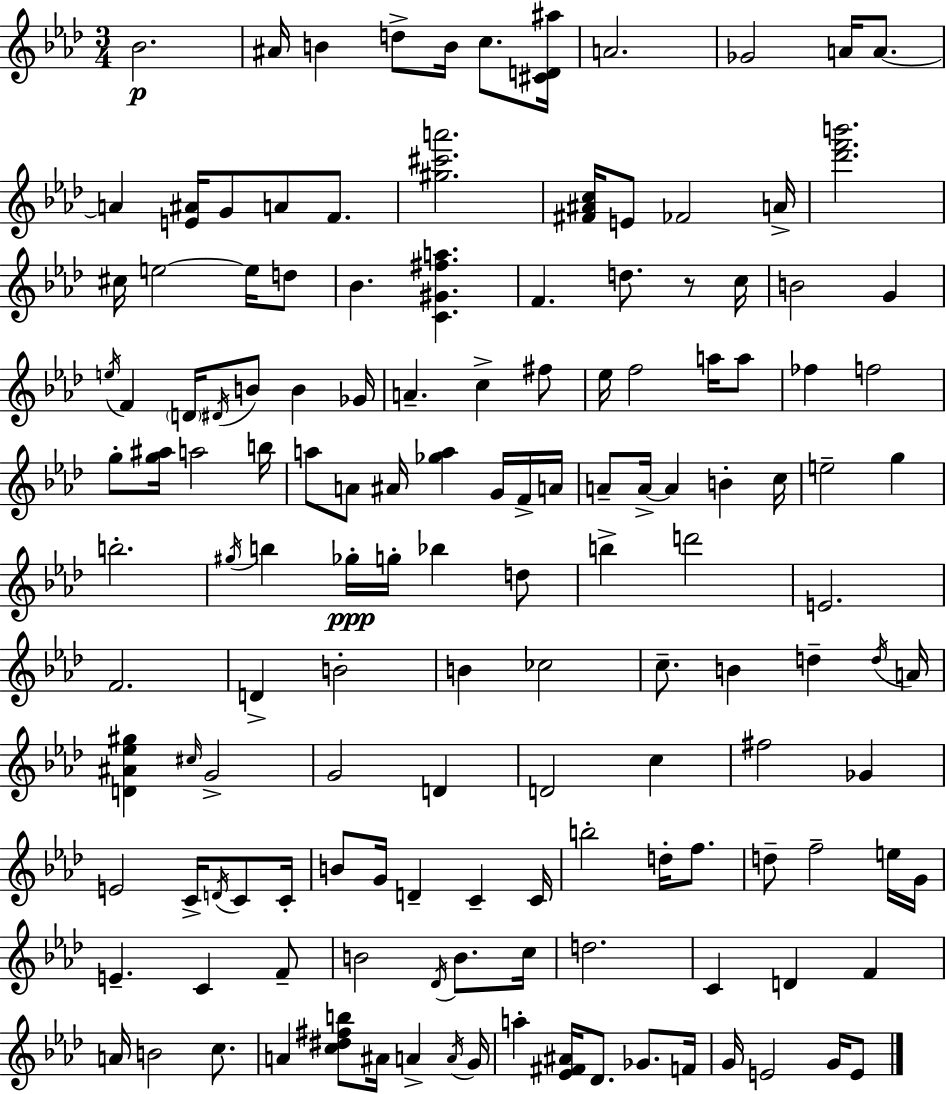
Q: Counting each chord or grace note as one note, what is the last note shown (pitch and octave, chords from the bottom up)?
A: E4